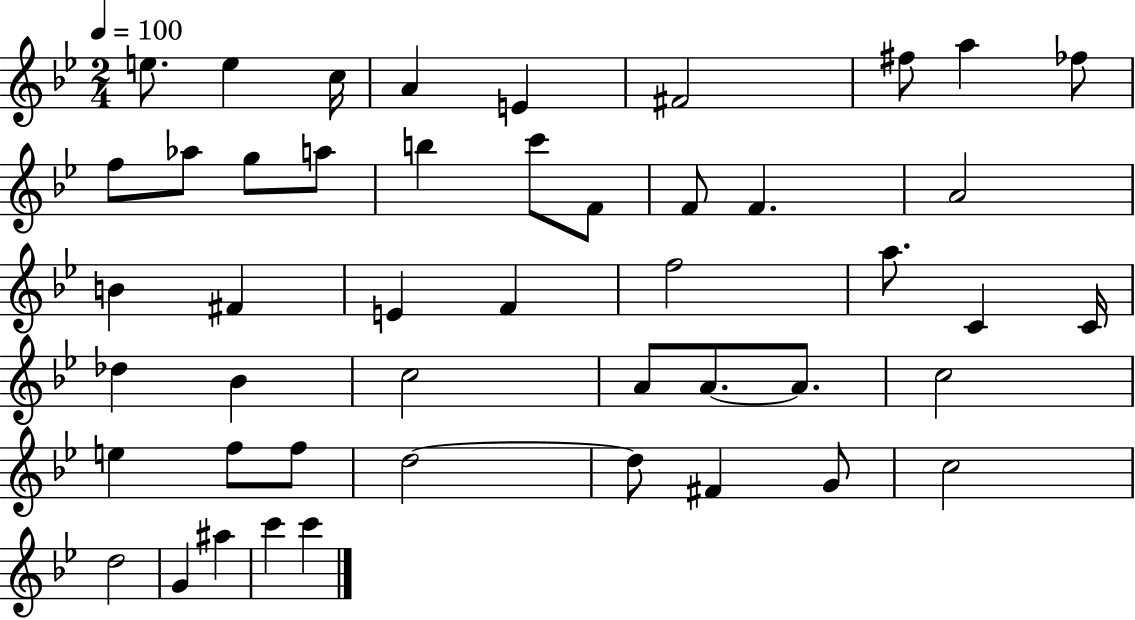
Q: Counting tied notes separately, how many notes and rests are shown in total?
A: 47